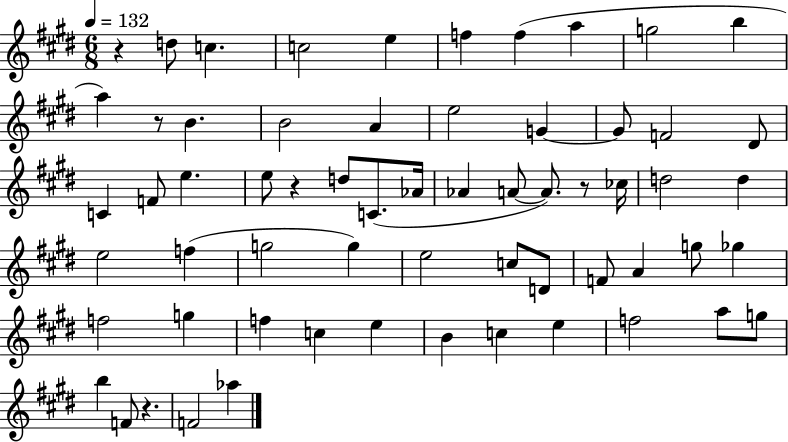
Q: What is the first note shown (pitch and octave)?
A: D5